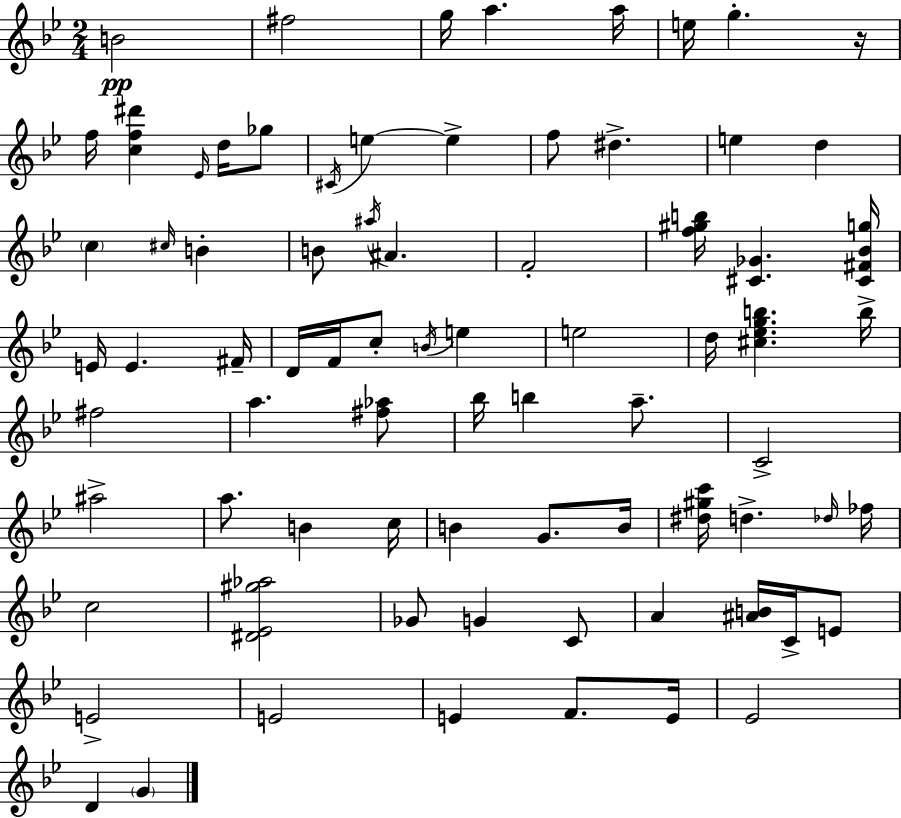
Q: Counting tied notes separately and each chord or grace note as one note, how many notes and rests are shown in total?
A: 77